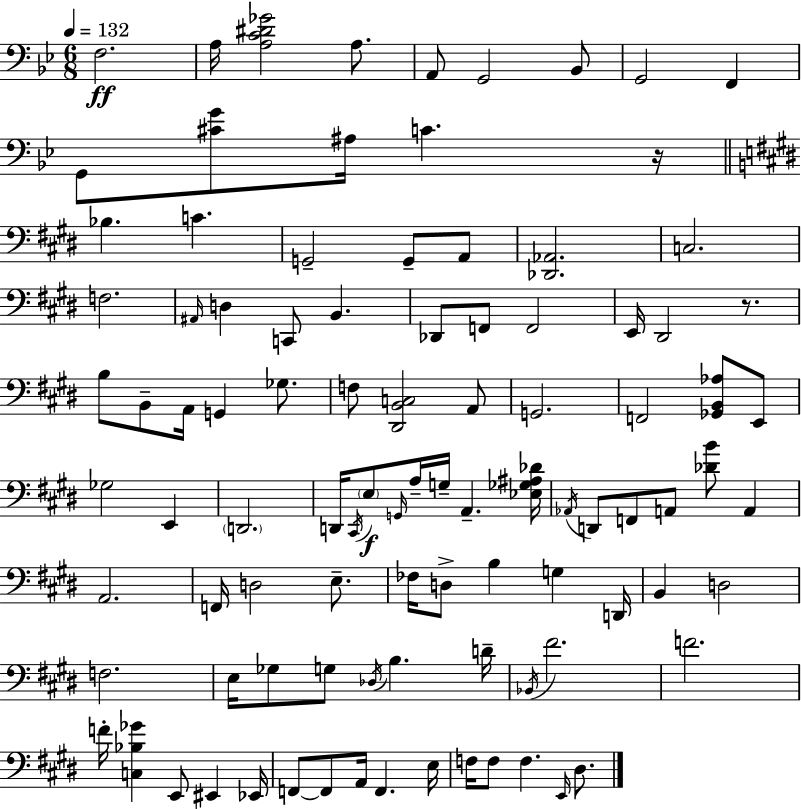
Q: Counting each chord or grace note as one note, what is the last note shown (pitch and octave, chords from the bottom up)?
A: D#3